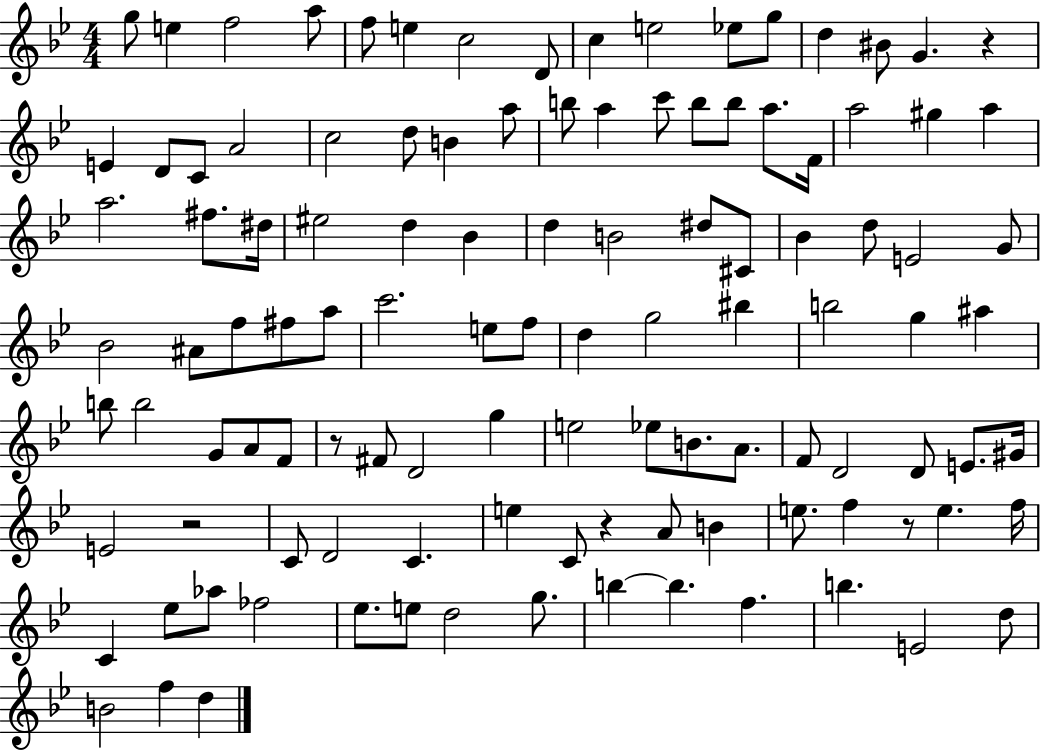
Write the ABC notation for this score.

X:1
T:
M:4/4
L:1/8
K:Bb
g =e2 f4 a | f =e2 c4 D | c2 =e4 _e g | d2 ^B G3 z2 |
=E2 D C A4 | c4 d =B2 a | =b a2 c' =b =b a3/2 F/2 | a4 ^g2 a2 |
a6 ^f3/2 ^d/2 | ^e4 d2 B2 | d2 =B4 ^d ^C | B2 d =E4 G |
B4 ^A f ^f =a | c'6 =e f | d2 g4 ^b2 | =b4 g2 ^a2 |
=b =b4 G A F | z ^F D4 g2 | =e4 _e =B3/2 A3/2 | F D4 D =E3/2 ^G/2 |
=E4 z4 | C D4 C3 | =e2 C z2 A =B2 | =e3/2 f2 z =e3 f/2 |
C2 e _a _f4 | e3/2 =e d4 g3/2 | =b2- =b3 f3 | =b3 =E4 d |
=B4 f2 d2 |]